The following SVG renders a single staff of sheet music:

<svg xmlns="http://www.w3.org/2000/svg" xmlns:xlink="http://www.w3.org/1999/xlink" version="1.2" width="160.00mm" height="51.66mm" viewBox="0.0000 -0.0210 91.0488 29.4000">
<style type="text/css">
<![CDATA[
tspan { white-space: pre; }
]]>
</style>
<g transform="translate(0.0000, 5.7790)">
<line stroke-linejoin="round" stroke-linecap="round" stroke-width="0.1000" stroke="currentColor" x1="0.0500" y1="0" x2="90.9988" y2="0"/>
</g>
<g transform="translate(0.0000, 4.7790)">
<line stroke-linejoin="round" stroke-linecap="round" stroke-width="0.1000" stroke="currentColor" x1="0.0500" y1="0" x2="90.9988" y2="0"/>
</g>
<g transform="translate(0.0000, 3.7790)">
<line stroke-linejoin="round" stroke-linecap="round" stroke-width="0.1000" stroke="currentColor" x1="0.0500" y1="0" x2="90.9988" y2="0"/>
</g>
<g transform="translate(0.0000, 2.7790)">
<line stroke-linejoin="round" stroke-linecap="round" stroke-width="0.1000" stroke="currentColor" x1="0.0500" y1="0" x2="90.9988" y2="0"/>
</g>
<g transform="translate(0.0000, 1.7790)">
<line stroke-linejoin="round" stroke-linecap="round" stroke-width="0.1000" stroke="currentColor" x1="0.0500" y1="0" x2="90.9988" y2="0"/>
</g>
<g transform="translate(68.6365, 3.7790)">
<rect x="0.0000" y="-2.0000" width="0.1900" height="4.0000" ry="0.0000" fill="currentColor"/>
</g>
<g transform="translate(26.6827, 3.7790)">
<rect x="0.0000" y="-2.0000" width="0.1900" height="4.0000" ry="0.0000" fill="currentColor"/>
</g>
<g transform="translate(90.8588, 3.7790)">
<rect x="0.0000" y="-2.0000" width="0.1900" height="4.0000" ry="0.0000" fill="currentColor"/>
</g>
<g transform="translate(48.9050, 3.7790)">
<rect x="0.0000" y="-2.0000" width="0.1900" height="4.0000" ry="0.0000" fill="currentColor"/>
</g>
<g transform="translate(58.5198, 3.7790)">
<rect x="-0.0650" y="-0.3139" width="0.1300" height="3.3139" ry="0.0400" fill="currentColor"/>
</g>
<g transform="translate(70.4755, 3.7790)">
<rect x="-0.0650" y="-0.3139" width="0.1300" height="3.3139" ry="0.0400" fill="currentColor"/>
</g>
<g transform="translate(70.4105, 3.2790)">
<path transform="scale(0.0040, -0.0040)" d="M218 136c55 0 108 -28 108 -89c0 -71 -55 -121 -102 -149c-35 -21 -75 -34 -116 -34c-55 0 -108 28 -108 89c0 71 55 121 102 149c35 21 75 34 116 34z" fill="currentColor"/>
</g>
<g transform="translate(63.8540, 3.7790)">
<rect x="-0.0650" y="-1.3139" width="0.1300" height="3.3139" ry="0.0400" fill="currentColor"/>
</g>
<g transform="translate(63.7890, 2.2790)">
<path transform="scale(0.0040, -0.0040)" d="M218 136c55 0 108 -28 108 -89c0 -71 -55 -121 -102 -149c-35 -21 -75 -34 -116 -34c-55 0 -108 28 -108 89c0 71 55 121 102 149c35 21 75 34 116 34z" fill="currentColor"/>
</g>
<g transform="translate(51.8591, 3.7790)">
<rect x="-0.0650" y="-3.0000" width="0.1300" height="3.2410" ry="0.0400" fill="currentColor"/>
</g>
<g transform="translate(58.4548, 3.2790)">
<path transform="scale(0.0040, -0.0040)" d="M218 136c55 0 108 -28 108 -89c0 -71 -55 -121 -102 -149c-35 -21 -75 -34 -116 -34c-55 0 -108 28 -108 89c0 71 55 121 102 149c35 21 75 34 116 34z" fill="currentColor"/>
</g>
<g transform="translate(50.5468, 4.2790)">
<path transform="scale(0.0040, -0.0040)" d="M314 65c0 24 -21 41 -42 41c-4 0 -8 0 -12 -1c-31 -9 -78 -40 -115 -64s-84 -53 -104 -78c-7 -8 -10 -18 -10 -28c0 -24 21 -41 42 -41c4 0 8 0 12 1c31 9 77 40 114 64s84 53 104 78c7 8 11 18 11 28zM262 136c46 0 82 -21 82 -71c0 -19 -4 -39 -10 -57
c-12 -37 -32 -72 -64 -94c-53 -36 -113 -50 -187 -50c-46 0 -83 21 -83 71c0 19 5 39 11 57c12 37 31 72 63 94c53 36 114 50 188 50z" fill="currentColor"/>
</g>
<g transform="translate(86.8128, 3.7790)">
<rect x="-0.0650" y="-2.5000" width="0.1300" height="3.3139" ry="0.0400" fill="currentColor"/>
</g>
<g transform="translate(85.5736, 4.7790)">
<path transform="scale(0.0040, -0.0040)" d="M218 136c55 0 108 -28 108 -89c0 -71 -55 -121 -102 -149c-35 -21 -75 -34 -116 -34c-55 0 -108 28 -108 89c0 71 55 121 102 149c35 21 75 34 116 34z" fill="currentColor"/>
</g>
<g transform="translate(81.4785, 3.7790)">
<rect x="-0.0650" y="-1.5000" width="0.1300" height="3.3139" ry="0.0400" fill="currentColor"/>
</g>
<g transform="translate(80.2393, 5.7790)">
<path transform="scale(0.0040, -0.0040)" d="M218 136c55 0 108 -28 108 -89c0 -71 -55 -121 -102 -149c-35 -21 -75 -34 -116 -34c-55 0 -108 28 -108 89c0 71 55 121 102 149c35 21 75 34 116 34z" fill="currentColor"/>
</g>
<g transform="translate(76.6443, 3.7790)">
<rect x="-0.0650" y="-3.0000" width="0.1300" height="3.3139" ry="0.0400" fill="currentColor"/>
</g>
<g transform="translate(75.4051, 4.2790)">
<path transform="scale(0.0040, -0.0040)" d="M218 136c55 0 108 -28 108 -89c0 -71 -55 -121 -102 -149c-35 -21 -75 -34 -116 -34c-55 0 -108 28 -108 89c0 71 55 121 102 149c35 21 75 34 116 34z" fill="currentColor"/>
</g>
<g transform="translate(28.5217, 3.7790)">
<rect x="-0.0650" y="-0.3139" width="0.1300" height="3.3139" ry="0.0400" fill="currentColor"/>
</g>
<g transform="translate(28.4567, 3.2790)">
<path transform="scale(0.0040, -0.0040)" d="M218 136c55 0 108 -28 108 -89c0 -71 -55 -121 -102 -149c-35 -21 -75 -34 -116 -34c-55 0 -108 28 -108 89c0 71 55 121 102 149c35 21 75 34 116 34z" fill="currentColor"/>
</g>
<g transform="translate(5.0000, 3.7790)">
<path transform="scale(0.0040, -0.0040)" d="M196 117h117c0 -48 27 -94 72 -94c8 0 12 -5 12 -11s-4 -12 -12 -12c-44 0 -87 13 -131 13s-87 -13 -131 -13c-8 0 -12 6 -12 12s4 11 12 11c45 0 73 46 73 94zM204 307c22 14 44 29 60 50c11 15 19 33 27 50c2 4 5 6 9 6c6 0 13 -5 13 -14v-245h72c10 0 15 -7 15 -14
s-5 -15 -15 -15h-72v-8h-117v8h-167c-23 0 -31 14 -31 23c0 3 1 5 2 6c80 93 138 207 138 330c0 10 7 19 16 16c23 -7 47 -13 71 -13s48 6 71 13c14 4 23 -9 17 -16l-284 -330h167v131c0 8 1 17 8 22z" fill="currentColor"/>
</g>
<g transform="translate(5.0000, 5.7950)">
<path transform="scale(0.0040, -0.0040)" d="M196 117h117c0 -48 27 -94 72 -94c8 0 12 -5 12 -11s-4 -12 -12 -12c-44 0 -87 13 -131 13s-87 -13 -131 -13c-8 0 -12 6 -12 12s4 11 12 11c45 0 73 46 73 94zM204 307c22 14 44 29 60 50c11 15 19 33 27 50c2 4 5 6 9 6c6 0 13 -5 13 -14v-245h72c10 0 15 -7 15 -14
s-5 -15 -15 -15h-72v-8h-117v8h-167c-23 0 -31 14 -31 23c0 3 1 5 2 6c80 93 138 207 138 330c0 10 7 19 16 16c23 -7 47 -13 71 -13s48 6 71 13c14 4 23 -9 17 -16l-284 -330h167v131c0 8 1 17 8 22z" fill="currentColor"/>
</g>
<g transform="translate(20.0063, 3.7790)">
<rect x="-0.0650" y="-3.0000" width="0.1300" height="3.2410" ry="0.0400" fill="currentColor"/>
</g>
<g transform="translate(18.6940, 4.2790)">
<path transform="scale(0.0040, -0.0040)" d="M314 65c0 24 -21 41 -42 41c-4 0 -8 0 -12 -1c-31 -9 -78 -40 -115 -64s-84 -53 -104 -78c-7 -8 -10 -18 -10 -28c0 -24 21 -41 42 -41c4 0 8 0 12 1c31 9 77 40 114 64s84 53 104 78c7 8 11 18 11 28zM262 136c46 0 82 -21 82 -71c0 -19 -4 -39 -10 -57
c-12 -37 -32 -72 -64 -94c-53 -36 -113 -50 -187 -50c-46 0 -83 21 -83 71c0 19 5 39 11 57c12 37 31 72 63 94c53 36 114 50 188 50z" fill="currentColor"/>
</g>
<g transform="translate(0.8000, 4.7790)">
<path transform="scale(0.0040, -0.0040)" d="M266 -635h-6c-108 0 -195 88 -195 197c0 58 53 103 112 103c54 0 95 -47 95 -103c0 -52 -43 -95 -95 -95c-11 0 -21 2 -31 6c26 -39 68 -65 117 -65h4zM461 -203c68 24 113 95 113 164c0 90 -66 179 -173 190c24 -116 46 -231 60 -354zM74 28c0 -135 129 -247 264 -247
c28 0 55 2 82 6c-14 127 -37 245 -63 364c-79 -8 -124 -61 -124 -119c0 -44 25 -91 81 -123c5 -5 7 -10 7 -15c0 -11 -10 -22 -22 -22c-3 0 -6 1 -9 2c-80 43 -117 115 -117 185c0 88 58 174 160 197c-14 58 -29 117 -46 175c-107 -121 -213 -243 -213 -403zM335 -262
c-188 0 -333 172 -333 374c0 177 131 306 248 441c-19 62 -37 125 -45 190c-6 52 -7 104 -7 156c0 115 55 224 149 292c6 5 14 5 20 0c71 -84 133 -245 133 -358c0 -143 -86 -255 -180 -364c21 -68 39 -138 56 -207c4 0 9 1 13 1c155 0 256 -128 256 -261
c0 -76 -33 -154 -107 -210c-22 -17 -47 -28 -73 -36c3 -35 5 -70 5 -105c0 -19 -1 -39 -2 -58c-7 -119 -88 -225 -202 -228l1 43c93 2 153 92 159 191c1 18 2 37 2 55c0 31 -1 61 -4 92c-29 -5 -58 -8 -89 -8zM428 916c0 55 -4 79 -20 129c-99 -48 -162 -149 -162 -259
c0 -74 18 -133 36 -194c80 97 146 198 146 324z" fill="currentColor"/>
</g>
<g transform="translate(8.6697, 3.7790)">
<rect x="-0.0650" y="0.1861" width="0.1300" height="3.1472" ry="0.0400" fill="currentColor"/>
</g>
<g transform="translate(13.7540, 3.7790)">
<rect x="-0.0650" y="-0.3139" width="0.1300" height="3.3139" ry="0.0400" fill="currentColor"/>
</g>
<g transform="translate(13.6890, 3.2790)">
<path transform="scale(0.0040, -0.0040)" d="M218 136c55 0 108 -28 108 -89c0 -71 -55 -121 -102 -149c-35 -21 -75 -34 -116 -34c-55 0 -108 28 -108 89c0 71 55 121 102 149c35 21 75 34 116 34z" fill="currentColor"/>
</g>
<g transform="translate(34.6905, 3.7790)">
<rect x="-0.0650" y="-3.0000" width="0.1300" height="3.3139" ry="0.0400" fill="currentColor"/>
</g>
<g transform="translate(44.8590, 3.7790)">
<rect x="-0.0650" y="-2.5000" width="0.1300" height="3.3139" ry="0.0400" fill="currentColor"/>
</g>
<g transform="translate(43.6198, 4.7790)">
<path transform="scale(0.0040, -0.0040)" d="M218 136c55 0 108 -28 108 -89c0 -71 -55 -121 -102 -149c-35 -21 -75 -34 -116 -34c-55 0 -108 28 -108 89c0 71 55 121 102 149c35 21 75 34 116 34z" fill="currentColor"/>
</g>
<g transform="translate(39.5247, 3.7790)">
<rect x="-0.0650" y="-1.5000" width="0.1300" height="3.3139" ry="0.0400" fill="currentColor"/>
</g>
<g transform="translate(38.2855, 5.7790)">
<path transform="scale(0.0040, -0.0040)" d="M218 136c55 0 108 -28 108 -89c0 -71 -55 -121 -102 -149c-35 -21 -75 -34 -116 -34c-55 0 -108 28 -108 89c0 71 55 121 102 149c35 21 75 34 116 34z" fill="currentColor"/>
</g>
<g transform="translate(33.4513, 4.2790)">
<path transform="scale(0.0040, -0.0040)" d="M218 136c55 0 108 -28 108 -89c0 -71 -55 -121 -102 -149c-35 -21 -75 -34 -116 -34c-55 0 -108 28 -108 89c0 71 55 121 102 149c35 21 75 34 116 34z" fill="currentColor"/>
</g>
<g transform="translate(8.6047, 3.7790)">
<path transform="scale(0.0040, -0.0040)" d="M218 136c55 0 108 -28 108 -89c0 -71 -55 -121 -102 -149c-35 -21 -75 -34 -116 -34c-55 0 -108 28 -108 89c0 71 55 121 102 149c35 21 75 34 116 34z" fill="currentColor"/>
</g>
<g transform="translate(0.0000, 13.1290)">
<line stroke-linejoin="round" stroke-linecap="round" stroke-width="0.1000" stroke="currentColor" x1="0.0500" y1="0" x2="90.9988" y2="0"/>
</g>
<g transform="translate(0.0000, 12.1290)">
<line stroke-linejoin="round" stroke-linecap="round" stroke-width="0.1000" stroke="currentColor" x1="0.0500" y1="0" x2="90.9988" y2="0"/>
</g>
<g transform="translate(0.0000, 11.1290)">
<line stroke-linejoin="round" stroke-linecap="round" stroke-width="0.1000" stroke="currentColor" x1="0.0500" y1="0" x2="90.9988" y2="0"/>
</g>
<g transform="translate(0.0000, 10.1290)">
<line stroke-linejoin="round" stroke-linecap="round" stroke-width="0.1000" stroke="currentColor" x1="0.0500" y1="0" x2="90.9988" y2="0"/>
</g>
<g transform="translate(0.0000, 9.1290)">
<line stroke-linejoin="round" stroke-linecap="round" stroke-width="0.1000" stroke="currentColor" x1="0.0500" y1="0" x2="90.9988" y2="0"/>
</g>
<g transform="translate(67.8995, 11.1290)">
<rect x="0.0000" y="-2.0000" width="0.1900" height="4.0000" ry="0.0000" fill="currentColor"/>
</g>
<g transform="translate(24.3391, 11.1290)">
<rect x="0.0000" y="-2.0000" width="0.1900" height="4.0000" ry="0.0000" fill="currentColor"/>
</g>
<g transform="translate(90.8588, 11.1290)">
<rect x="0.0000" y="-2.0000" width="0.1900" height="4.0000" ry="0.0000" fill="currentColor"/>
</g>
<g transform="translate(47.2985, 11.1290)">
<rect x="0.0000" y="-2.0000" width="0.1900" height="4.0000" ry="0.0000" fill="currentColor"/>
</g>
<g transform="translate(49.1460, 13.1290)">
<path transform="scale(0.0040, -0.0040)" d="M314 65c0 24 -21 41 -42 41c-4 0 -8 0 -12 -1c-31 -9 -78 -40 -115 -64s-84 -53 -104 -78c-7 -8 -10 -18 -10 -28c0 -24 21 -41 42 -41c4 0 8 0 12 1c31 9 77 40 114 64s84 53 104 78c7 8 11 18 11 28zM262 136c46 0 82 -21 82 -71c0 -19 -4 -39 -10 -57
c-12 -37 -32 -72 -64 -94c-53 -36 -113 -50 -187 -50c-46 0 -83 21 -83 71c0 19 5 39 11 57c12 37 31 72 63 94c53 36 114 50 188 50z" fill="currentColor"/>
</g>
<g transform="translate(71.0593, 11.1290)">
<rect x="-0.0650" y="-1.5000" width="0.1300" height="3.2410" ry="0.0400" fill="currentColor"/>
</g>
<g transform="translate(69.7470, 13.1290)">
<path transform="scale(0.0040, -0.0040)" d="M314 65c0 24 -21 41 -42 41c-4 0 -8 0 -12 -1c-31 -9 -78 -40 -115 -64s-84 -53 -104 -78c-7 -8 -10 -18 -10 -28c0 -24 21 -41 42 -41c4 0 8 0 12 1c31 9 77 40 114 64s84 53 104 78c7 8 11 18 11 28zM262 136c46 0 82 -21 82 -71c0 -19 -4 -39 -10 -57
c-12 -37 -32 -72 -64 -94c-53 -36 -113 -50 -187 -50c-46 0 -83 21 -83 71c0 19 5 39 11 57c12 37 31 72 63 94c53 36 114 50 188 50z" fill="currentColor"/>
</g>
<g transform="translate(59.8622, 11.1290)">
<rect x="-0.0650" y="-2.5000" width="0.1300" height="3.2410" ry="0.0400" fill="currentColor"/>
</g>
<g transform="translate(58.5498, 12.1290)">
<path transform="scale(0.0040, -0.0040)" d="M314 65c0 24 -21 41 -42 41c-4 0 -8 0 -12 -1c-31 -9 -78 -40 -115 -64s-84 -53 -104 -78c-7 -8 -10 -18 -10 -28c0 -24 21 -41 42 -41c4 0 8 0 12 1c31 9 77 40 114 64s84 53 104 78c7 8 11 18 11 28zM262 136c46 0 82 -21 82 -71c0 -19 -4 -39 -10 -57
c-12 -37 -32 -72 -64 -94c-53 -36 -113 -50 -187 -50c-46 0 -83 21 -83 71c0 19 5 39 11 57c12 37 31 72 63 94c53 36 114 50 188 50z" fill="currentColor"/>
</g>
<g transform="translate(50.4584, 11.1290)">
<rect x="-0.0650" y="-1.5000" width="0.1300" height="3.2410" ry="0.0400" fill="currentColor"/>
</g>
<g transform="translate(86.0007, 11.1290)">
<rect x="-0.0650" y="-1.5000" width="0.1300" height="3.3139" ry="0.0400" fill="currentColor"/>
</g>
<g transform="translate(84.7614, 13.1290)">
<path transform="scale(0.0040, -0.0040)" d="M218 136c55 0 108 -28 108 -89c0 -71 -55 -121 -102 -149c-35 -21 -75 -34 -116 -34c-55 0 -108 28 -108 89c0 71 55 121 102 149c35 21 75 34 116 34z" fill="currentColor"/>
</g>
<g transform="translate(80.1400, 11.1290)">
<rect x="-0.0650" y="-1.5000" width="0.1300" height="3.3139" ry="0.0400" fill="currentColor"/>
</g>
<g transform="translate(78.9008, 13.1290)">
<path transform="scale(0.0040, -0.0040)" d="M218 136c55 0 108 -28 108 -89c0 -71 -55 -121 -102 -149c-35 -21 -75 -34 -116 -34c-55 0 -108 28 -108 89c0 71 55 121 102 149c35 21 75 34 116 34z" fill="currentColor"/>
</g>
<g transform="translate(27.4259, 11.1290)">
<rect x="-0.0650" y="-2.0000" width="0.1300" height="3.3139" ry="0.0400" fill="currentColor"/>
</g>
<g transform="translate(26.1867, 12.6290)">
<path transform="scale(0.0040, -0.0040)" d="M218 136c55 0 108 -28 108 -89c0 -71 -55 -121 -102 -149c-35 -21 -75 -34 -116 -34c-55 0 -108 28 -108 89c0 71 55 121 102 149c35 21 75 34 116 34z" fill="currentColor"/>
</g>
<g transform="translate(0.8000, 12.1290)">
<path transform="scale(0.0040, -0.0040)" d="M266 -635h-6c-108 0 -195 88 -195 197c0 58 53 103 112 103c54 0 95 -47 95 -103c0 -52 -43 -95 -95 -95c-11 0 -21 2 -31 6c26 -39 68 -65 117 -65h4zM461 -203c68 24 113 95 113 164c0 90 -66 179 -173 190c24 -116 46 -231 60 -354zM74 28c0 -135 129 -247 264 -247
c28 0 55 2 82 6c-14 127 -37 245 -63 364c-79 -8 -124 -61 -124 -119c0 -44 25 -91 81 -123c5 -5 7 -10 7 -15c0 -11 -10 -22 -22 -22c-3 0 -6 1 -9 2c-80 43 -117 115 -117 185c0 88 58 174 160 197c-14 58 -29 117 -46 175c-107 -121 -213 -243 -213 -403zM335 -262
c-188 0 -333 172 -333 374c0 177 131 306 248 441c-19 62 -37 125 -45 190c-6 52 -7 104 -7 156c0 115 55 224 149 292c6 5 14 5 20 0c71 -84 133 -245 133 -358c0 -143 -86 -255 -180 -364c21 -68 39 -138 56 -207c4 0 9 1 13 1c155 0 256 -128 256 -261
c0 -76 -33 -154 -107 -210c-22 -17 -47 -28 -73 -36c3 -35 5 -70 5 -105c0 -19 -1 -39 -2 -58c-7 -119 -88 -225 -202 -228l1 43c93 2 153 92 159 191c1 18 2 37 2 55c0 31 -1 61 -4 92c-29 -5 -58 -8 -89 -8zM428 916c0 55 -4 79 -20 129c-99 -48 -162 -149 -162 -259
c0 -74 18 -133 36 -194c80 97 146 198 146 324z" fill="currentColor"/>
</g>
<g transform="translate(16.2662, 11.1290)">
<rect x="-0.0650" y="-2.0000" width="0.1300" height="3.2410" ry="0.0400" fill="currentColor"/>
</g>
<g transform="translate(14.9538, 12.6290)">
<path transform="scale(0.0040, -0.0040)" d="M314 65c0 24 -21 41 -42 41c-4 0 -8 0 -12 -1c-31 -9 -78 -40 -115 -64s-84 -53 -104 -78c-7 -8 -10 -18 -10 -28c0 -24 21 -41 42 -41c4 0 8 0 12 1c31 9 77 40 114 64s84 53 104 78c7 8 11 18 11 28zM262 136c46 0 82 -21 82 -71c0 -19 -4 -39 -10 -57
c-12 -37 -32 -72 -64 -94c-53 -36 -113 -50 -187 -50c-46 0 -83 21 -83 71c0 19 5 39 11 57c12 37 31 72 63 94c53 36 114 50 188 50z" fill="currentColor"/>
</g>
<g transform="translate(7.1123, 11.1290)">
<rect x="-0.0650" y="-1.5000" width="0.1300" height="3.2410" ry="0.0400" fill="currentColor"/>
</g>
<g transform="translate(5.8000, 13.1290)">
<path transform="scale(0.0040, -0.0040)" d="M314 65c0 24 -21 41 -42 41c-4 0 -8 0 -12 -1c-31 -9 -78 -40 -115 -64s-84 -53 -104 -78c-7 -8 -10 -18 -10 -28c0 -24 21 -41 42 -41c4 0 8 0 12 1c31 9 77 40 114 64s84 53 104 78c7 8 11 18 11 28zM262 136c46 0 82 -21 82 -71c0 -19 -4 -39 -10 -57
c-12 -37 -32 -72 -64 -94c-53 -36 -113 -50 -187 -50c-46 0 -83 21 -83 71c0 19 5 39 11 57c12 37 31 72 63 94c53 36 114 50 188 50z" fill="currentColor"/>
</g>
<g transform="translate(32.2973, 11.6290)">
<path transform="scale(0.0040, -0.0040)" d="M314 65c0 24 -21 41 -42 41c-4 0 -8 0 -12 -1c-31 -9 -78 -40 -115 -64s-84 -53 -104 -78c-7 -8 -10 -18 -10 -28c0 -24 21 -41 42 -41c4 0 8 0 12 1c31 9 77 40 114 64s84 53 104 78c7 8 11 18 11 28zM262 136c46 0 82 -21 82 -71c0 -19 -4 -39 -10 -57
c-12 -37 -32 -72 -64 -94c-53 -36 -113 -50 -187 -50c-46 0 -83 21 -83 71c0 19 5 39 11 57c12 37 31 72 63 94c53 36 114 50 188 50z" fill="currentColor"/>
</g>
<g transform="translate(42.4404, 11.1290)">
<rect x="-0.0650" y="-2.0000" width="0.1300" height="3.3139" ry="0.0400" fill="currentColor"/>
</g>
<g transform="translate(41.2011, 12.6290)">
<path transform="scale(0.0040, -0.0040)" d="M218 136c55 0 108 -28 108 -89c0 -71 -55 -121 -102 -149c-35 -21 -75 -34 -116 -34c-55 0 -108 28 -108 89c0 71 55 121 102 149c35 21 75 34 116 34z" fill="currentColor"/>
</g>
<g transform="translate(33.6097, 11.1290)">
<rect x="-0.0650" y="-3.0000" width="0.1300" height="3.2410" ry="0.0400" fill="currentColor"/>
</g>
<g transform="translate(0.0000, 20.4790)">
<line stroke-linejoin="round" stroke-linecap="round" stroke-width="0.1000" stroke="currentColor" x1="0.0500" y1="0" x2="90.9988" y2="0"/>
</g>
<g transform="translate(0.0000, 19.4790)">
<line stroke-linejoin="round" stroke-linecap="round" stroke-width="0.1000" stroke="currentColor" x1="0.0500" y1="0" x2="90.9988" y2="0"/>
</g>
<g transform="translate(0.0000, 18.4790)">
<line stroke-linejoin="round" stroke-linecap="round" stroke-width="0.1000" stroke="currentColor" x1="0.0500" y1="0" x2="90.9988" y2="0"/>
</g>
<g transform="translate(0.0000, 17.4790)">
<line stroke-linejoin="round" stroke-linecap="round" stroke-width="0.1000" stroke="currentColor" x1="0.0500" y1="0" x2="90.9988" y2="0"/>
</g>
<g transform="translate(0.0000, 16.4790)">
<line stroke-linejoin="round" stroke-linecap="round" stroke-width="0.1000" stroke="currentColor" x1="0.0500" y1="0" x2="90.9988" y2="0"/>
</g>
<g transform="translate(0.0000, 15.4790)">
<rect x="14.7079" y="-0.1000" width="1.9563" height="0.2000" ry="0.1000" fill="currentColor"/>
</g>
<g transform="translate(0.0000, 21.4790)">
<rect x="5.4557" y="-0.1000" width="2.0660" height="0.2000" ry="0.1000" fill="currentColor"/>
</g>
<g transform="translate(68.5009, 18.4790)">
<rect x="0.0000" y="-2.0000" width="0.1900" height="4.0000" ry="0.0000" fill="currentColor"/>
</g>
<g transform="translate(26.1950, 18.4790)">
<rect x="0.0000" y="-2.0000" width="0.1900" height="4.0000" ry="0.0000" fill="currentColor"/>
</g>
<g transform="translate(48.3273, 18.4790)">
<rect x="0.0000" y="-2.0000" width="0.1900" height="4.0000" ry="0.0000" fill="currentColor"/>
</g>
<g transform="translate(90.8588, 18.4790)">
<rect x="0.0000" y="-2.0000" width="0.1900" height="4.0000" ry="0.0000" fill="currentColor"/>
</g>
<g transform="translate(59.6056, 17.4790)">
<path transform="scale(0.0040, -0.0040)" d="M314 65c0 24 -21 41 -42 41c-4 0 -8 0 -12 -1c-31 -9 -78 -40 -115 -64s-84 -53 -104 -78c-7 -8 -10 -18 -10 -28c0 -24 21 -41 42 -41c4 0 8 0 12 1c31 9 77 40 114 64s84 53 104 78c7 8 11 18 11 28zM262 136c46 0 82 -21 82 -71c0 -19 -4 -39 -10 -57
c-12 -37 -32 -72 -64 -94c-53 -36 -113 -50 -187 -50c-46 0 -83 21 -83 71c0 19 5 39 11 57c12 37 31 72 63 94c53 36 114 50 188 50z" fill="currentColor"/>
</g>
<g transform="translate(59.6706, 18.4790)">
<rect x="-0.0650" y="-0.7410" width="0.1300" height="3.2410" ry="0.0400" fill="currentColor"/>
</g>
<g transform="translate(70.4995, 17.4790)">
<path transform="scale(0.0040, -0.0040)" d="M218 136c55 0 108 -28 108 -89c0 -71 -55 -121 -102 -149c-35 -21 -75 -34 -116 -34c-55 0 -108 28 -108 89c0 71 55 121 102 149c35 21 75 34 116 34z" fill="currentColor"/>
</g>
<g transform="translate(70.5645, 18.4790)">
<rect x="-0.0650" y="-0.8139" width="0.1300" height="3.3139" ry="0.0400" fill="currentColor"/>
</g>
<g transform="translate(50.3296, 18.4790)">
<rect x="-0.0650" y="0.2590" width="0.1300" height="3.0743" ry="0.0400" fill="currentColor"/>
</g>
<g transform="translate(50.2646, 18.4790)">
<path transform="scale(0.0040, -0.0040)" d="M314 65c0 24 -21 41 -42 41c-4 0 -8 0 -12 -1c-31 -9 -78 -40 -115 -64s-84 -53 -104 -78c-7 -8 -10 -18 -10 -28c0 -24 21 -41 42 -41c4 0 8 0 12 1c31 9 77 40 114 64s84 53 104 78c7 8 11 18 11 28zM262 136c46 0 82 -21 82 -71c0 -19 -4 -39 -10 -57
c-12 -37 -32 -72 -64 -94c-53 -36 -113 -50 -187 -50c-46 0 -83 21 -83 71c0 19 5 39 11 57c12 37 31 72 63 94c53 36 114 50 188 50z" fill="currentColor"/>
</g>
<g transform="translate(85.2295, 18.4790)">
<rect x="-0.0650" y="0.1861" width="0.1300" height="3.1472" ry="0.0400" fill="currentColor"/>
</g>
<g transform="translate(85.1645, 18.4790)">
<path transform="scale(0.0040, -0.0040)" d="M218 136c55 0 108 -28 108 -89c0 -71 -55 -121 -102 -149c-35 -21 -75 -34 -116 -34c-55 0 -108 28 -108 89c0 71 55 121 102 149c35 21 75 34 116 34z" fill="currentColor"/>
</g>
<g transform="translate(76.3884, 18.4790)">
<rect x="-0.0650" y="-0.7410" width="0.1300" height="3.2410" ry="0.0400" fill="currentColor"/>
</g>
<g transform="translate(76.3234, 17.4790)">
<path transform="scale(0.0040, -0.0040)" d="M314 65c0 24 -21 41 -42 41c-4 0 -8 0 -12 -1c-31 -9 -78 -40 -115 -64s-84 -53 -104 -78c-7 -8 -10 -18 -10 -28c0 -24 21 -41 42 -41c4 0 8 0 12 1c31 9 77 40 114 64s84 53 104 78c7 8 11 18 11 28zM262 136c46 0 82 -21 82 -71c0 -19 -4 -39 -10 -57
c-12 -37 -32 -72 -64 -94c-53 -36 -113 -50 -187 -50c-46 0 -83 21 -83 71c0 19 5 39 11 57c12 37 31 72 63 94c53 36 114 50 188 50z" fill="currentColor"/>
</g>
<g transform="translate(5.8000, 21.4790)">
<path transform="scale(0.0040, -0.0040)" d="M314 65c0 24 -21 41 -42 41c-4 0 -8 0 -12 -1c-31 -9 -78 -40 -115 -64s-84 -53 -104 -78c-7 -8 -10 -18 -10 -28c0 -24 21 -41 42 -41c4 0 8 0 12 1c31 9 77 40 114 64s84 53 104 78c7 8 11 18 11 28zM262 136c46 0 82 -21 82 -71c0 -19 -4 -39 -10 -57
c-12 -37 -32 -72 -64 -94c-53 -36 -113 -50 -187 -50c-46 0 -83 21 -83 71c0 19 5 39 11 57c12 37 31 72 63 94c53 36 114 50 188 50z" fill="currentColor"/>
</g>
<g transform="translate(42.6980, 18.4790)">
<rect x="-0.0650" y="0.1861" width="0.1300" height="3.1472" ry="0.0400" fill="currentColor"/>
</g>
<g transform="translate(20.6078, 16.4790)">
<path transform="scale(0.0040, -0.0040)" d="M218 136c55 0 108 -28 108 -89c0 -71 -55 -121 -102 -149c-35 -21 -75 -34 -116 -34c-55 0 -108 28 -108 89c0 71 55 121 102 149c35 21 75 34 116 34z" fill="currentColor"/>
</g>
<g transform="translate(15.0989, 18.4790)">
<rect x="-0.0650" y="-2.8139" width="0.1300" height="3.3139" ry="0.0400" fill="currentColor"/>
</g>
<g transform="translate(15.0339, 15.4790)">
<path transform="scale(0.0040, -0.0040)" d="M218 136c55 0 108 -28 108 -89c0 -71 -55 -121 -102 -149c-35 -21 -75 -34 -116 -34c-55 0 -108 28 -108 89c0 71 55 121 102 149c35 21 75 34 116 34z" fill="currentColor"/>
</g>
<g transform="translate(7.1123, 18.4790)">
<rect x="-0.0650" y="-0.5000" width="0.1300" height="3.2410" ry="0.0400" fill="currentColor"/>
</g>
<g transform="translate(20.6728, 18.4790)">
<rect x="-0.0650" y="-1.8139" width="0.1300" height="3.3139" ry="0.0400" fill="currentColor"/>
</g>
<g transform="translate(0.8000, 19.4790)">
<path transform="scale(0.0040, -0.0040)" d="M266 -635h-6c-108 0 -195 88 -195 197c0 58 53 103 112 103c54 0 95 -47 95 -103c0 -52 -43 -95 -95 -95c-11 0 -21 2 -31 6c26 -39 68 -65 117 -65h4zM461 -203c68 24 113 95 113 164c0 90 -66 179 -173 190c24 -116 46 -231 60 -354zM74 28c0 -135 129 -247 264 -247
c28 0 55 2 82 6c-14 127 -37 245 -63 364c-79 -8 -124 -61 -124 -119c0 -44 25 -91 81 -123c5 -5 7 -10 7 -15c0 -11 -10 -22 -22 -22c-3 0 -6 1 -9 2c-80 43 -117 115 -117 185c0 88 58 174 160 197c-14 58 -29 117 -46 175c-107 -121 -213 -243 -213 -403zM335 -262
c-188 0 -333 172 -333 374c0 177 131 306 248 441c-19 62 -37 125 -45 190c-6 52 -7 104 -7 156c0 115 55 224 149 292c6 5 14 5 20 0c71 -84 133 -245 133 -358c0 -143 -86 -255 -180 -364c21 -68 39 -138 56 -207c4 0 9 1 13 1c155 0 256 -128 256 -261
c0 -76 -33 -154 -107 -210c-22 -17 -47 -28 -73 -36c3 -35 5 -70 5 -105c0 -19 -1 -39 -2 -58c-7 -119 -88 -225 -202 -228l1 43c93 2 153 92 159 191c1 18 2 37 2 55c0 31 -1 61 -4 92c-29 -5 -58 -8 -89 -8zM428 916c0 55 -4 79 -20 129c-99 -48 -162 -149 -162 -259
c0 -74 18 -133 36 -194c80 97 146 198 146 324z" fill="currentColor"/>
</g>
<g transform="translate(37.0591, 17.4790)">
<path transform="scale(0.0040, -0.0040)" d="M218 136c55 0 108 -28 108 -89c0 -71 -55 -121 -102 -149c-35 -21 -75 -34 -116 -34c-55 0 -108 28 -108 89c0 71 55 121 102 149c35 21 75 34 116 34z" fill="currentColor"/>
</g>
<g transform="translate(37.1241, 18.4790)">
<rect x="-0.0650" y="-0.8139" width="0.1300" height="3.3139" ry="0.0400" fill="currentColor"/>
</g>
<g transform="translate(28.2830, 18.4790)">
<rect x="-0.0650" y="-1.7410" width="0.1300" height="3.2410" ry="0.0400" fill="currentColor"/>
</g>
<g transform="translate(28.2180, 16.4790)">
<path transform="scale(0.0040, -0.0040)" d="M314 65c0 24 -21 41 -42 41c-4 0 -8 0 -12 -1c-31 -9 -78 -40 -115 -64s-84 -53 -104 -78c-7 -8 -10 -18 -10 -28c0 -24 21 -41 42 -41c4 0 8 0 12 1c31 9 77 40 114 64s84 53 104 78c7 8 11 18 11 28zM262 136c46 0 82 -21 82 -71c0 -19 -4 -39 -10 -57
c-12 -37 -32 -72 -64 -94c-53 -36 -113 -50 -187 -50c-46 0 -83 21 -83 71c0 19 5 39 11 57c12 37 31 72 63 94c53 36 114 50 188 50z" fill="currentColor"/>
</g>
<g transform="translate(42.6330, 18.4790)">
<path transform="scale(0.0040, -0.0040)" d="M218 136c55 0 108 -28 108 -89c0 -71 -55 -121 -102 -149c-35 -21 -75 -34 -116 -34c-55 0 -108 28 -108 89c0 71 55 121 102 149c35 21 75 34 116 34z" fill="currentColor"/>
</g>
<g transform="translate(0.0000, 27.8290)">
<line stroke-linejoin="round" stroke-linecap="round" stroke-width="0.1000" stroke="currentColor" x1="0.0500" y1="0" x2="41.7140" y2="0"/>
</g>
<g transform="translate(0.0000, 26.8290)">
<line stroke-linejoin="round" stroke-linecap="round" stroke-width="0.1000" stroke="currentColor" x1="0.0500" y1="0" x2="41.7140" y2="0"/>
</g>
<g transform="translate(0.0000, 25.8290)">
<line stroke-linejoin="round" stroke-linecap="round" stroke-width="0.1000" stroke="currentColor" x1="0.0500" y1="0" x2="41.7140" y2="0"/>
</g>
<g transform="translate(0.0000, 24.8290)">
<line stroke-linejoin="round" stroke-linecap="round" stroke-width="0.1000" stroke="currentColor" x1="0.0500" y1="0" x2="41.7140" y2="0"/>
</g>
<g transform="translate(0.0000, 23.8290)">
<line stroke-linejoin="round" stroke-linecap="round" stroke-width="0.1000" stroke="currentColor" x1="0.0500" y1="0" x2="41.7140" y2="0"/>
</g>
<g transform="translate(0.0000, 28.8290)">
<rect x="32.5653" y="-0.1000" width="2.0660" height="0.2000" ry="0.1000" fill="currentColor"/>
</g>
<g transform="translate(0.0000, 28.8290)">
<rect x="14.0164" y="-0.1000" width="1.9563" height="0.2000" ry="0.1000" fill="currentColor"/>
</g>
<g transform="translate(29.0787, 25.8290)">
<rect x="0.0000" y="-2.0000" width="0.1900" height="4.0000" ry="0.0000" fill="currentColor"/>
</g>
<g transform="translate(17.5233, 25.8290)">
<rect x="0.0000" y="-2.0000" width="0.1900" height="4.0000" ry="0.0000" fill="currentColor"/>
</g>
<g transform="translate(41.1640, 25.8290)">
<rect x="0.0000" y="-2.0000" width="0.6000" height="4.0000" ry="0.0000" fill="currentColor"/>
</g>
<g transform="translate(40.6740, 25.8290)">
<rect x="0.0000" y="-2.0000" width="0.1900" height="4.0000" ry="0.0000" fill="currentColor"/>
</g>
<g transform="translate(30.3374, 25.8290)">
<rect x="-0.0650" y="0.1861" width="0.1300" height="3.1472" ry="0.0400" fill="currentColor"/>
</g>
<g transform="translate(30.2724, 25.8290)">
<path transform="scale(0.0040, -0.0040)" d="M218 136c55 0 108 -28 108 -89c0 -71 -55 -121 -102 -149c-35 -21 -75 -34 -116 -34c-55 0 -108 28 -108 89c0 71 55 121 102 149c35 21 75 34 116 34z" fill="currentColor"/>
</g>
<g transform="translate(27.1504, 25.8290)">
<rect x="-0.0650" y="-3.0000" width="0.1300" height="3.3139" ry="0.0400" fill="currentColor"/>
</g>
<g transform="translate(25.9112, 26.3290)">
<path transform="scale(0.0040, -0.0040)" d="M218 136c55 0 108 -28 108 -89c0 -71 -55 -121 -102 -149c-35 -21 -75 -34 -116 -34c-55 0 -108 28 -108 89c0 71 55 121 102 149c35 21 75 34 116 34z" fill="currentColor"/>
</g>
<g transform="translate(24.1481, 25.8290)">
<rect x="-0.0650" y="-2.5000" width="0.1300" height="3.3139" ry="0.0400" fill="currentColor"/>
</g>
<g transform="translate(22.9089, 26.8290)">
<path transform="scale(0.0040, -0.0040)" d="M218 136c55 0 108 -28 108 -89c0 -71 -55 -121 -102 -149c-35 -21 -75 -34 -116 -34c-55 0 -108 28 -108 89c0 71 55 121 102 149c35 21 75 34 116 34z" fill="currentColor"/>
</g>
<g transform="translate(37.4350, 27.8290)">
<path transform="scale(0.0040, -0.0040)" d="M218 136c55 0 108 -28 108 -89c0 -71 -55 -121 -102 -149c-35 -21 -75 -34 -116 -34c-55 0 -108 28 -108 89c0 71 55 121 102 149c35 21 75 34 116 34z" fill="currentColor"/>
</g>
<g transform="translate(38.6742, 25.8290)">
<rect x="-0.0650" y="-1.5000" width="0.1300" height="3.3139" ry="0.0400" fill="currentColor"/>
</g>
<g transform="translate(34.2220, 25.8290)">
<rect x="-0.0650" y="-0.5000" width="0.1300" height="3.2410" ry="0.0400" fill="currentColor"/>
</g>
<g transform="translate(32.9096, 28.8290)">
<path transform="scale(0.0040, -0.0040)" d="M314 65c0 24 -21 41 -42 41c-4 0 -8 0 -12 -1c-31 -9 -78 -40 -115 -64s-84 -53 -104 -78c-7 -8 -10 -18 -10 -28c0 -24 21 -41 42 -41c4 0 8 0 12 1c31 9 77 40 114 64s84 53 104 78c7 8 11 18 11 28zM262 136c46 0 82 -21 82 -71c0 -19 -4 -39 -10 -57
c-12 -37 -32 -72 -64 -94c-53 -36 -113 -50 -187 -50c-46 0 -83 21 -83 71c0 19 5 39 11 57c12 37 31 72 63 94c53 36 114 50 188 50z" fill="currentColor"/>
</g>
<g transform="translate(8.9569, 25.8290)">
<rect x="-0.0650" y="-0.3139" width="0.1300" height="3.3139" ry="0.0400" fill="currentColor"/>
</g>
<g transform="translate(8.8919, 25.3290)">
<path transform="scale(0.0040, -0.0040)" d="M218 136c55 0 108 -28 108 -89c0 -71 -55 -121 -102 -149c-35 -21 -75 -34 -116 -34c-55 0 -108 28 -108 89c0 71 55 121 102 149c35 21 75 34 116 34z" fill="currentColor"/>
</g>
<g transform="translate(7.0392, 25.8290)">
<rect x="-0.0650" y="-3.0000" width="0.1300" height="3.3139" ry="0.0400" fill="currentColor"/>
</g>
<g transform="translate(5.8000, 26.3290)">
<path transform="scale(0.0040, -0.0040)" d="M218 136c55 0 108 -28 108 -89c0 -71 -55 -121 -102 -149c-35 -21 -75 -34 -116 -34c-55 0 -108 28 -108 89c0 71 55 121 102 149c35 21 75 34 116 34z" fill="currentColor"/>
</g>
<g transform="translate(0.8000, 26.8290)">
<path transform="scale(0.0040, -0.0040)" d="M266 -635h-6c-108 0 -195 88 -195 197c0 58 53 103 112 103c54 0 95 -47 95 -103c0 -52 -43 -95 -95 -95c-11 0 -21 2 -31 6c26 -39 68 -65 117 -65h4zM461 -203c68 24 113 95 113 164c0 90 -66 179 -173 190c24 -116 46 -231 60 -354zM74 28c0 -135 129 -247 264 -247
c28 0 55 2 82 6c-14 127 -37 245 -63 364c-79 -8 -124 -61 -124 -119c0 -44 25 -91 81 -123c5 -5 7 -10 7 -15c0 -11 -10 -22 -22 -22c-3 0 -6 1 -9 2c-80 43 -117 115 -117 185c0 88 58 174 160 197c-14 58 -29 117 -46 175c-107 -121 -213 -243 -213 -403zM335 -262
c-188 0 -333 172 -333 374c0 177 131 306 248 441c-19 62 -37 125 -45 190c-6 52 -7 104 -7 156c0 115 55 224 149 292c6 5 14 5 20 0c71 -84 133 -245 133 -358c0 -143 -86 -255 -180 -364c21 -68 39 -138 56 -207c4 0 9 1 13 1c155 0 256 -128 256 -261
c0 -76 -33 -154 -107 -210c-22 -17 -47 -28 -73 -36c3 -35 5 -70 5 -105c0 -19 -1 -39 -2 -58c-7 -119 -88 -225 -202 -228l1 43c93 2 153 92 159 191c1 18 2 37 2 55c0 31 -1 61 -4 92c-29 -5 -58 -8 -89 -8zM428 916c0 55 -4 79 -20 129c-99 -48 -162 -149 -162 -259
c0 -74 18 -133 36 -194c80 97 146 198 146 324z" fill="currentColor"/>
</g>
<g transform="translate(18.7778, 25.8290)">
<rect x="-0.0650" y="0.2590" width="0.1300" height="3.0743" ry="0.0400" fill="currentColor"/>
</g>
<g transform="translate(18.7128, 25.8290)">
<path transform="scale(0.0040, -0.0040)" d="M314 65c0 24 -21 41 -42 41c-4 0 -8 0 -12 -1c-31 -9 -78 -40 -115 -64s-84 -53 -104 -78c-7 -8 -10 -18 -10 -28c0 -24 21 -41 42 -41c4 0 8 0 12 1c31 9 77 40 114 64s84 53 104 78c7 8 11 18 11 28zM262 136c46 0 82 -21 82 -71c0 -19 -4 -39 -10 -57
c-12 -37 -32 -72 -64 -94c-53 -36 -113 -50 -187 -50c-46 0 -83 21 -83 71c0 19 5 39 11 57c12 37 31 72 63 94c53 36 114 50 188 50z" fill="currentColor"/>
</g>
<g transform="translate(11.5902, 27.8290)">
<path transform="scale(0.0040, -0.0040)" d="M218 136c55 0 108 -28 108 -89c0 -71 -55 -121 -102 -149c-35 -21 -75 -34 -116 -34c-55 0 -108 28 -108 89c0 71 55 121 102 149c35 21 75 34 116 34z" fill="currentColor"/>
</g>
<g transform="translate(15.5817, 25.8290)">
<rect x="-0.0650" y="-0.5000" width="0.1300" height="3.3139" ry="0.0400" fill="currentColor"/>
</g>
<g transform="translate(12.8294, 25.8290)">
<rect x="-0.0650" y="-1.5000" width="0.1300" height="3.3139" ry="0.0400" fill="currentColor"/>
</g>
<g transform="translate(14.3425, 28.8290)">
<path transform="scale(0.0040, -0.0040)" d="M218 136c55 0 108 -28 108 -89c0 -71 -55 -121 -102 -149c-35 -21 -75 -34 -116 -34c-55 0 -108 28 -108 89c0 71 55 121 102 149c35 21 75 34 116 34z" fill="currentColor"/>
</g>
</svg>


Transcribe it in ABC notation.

X:1
T:
M:4/4
L:1/8
K:C
B2 c2 A4 | c2 A2 E2 G2 | A4 c2 e2 | c2 A2 E2 G2 |
E4 F4 | F2 A4 F2 | E4 G4 | E4 E2 E2 |
C4 a2 f2 | f4 d2 B2 | B4 d4 | d2 d4 B2 |
A2 c2 E2 C2 | B4 G2 A2 | B2 C4 E2 |]